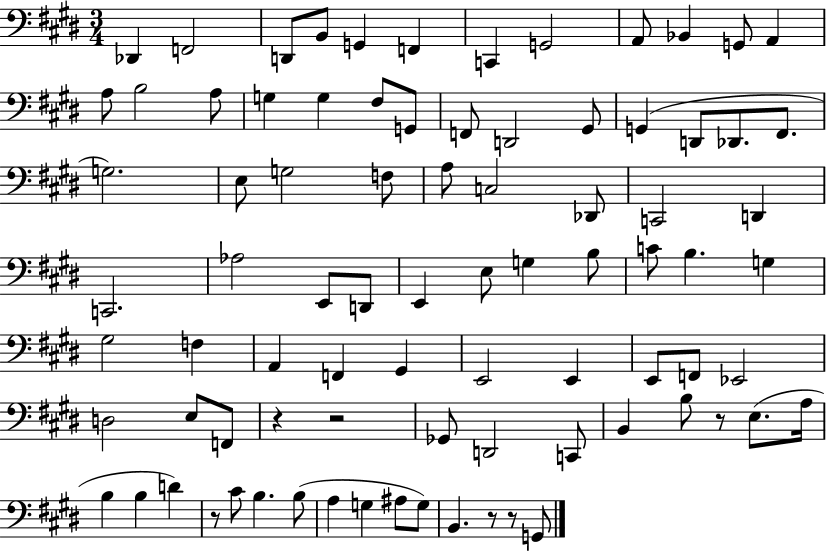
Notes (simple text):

Db2/q F2/h D2/e B2/e G2/q F2/q C2/q G2/h A2/e Bb2/q G2/e A2/q A3/e B3/h A3/e G3/q G3/q F#3/e G2/e F2/e D2/h G#2/e G2/q D2/e Db2/e. F#2/e. G3/h. E3/e G3/h F3/e A3/e C3/h Db2/e C2/h D2/q C2/h. Ab3/h E2/e D2/e E2/q E3/e G3/q B3/e C4/e B3/q. G3/q G#3/h F3/q A2/q F2/q G#2/q E2/h E2/q E2/e F2/e Eb2/h D3/h E3/e F2/e R/q R/h Gb2/e D2/h C2/e B2/q B3/e R/e E3/e. A3/s B3/q B3/q D4/q R/e C#4/e B3/q. B3/e A3/q G3/q A#3/e G3/e B2/q. R/e R/e G2/e